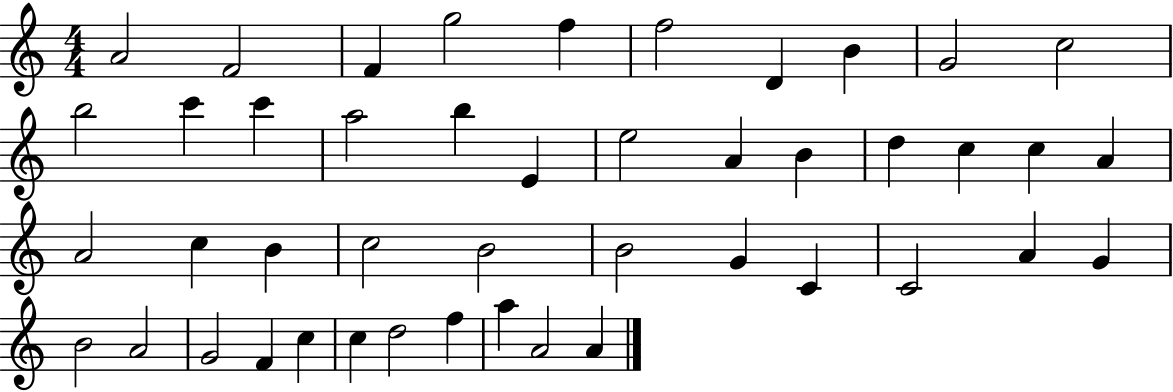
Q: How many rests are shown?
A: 0